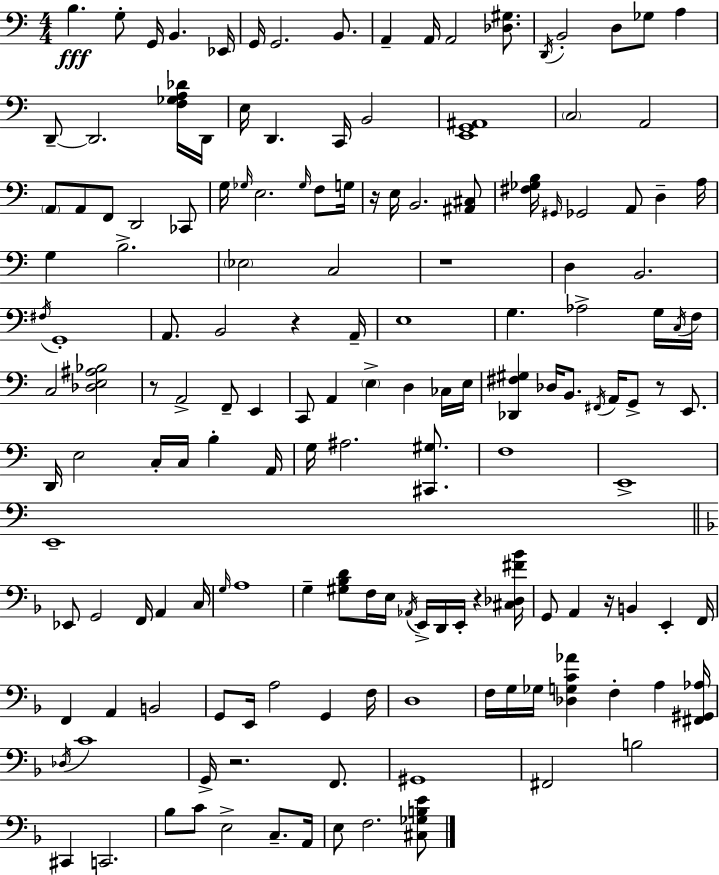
X:1
T:
M:4/4
L:1/8
K:Am clef=bass
!fff!B,3 .G, G,,/2 B,,3 _E,,/2 | G,,/2 G,,6 B,,3/2 | !tenuto!A,,2 A,,/2 A,,4 [_D,^G,]3/2 | {/D,,/2} .B,,4 D, _G, A,2 |
!tenuto!D,,- D,,6 [F,_G,A,_D]/2 =D,,/2 | E,/2 D,,3 C,,/2 B,,4 | [E,,G,,^A,,]8 | C,4 A,,4 |
A,, A,, F,, D,,4 _C,, | G,/2 {_G,/2} E,6 {_G,/2} F, =G,/2 | z/2 E,/2 B,,6 [^A,,^C,] | [^F,_G,B,]/2 {^G,,/2} _G,,4 A,, !tenuto!D,2 A,/2 |
G,2 !accent!B,6 | _E,4 C,4 | z8 | D,2 B,,6 |
{/^F,/2} .G,,8 | A,,3/2 B,,4 z2 !tenuto!A,,/2 | E,8 | G,3 !accent!_A,4 G,/2 {/C,/2} F,/2 |
C,4 [_D,E,^A,_B,]4 | z !accent!A,,4 !tenuto!F,, E,,2 | C,, A,,2 !accent!E,2 D,2 _C,/2 E,/2 | [_D,,^F,^G,]2 _D,/2 B,,3/2 {/^F,,/2} A,,/2 !accent!=G,, z E,,3/2 |
D,,/2 E,4 .C,/2 C,/2 .B,2 A,,/2 | G,/2 ^A,6 [^C,,^G,]3/2 | F,8 | !accent!E,,8 |
!tenuto!E,,8 ||
K:F clef=bass
_E,, G,,4 F,,/2 A,,2 C,/2 | {G,/2} A,8 | !tenuto!G,2 [^G,B,D] F,/2 E,/2 {/_A,,/2} !accent!E,,/2 D,,/2 .E,,/2 z2 [^C,_D,^FB]/2 | G,, A,,2 z/2 =B,,2 .E,,2 F,,/2 |
F,,2 A,,2 =B,,4 | G,, E,,/2 A,4 G,,2 F,/2 | D,8 | F,/2 G,/2 _G,/2 [_D,=G,C_A]2 .F,2 =A,2 [^F,,^G,,_A,]/2 |
{/_D,/2} C8 | !accent!G,,/2 z6 F,,3/2 | ^G,,8 | ^F,,4 =B,4 |
^C,,2 =C,,6 | B, C !accent!E,4 !tenuto!C,3/2 A,,/2 | E, F,6 [^C,_G,=B,E] |]